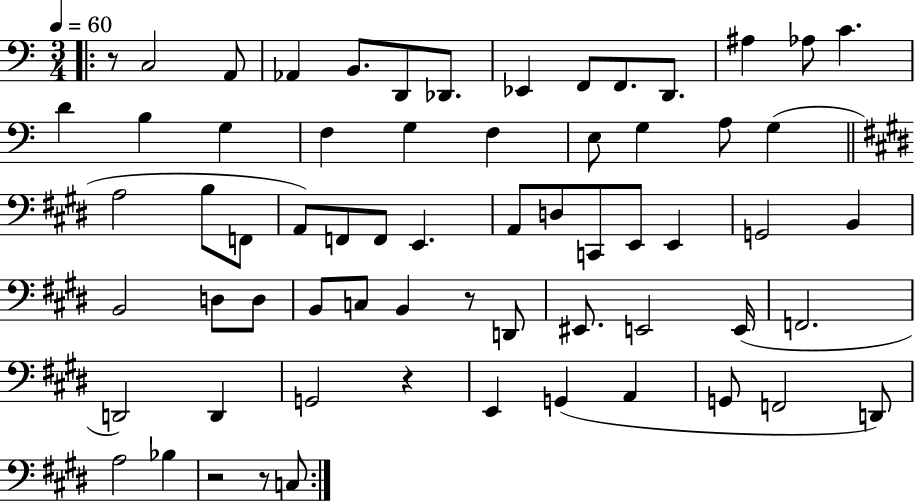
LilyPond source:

{
  \clef bass
  \numericTimeSignature
  \time 3/4
  \key c \major
  \tempo 4 = 60
  \repeat volta 2 { \bar ".|:" r8 c2 a,8 | aes,4 b,8. d,8 des,8. | ees,4 f,8 f,8. d,8. | ais4 aes8 c'4. | \break d'4 b4 g4 | f4 g4 f4 | e8 g4 a8 g4( | \bar "||" \break \key e \major a2 b8 f,8 | a,8) f,8 f,8 e,4. | a,8 d8 c,8 e,8 e,4 | g,2 b,4 | \break b,2 d8 d8 | b,8 c8 b,4 r8 d,8 | eis,8. e,2 e,16( | f,2. | \break d,2) d,4 | g,2 r4 | e,4 g,4( a,4 | g,8 f,2 d,8) | \break a2 bes4 | r2 r8 c8 | }
}